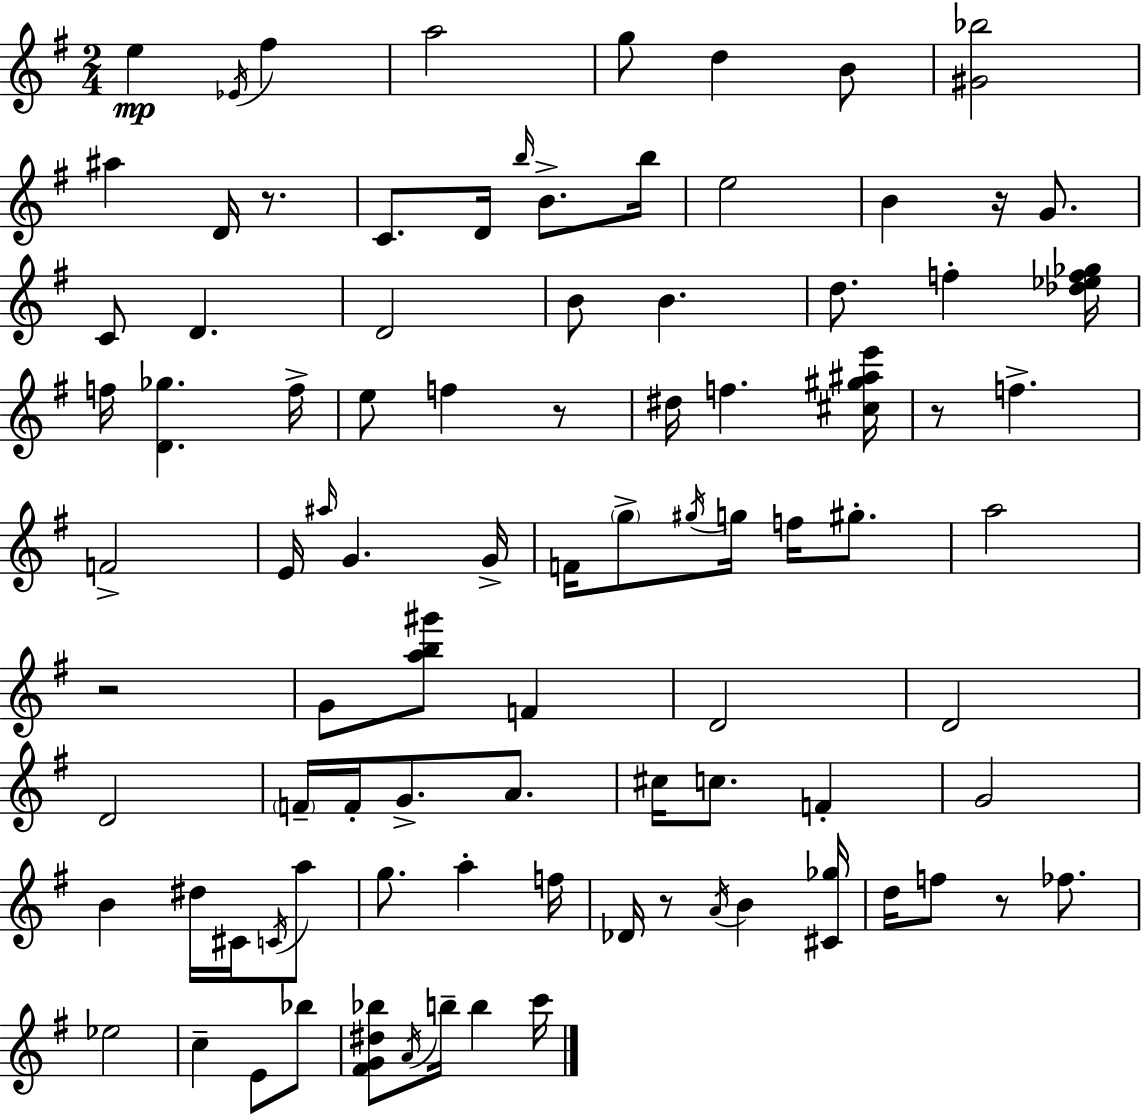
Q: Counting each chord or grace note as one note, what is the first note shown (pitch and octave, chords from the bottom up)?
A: E5